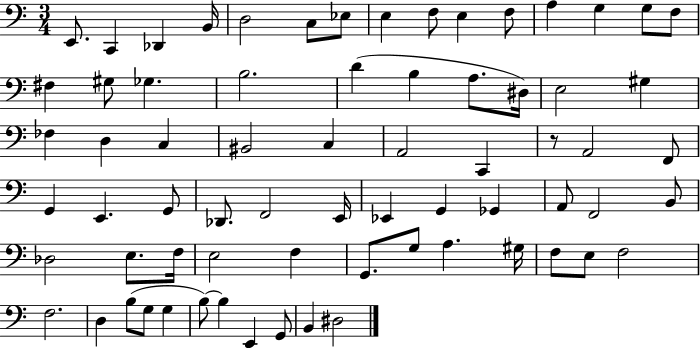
E2/e. C2/q Db2/q B2/s D3/h C3/e Eb3/e E3/q F3/e E3/q F3/e A3/q G3/q G3/e F3/e F#3/q G#3/e Gb3/q. B3/h. D4/q B3/q A3/e. D#3/s E3/h G#3/q Fb3/q D3/q C3/q B#2/h C3/q A2/h C2/q R/e A2/h F2/e G2/q E2/q. G2/e Db2/e. F2/h E2/s Eb2/q G2/q Gb2/q A2/e F2/h B2/e Db3/h E3/e. F3/s E3/h F3/q G2/e. G3/e A3/q. G#3/s F3/e E3/e F3/h F3/h. D3/q B3/e G3/e G3/q B3/e B3/q E2/q G2/e B2/q D#3/h